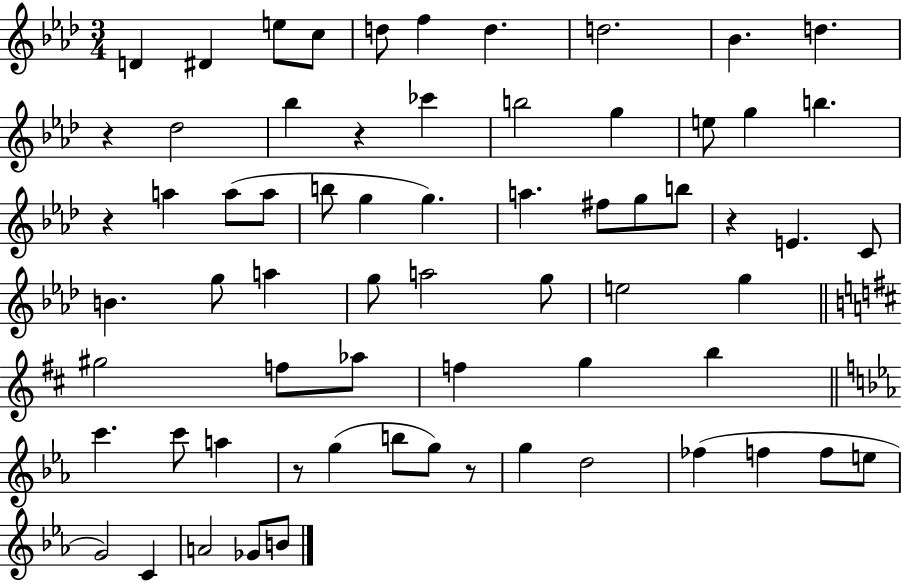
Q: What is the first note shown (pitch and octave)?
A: D4